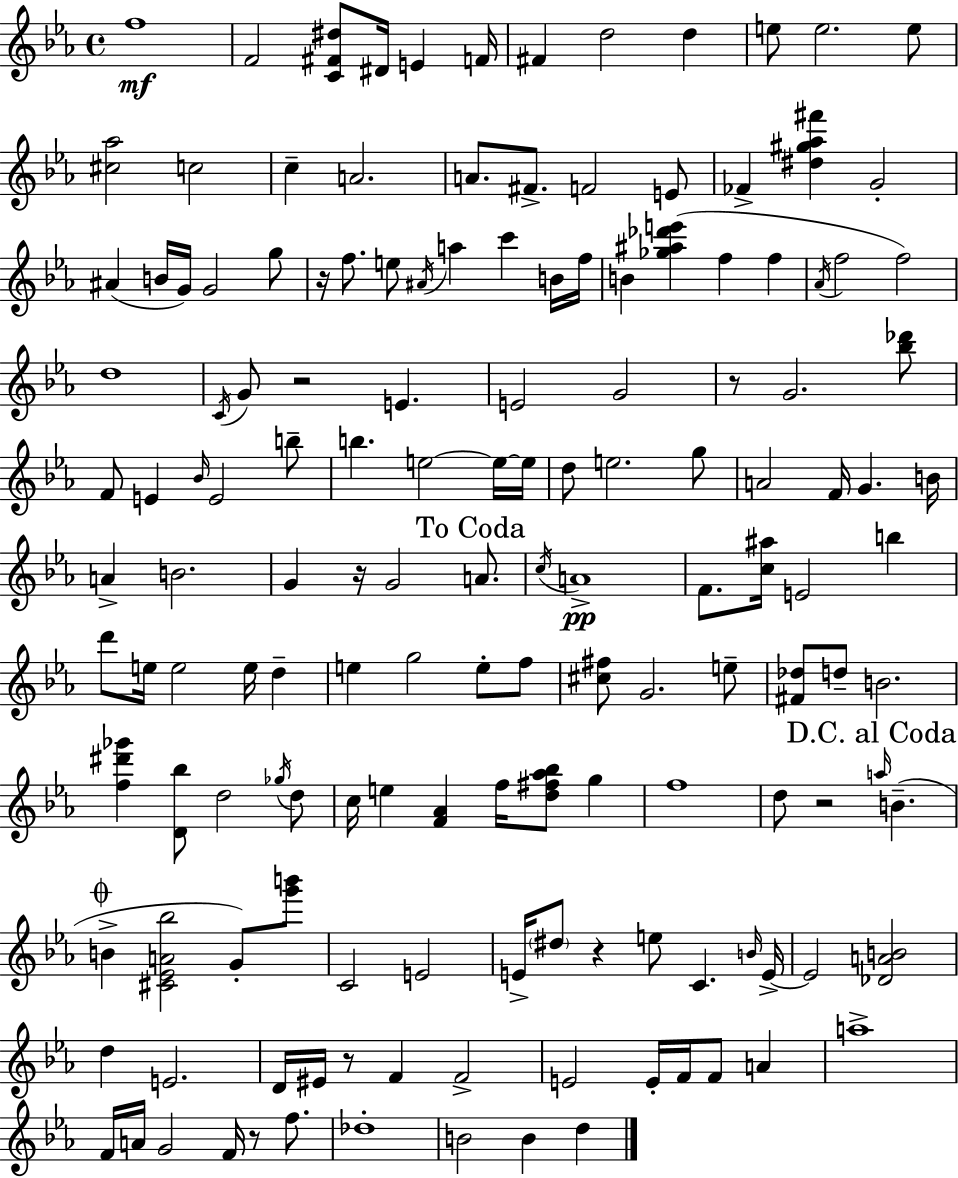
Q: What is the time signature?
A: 4/4